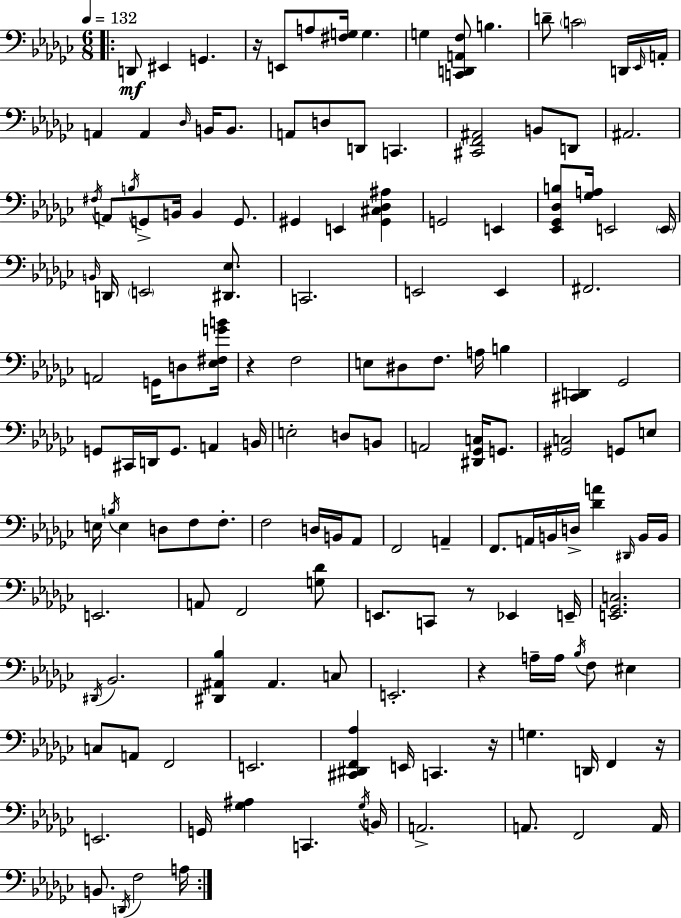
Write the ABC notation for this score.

X:1
T:
M:6/8
L:1/8
Q:1/4=132
K:Ebm clef=bass
|: !mf!=D,, ^E,,2 =G,,3 | z/2 =E,, =A, [^F,=G,]/2 =G,3 | =G,2 [=C,,=D,,=A,,F,] =B,3 | !tenuto!=D =C4 =D,,/2 {E,,/2} .=A,,/2 |
=A,,2 =A,,2 {D,/2} =B,,/2 =B,,3/2 | =A,, =D, =D,, =C,,3 | [^C,,F,,^A,,]4 =B,, =D,, | ^A,,6 |
{/^F,/2} =A,, {/=B,/2} !accent!=G,, =B,,/2 =B,,2 =G,,3/2 | ^G,,2 =E,,2 [^G,,^C,D,^A,]2 | =G,,4 =E,,2 | [E,,G,,D,=B,] [G,=A,]/2 =E,,4 =E,,/2 |
{=B,,/2} =D,,/2 =E,,4 [^D,,_E,]3/2 | =C,,6 | =E,,4 =E,,2 | ^F,,6 |
=A,,4 =G,,/2 =D, [E,^F,=G=B]/2 | z2 F,4 | =E, ^D, F,3/2 =A,/2 =B,2 | [^C,,=D,,]2 G,,4 |
=G,, ^C,,/2 =D,,/2 =G,,3/2 =A,,2 =B,,/2 | .=E,4 =D, =B,, | =A,,4 [^D,,G,,=C,]/2 =G,,3/2 | [^G,,=C,]4 =G,, =E, |
=E,/2 {/=B,/2} =E,2 =D, F, .F,3/2 | F,4 =D,/2 =B,,/2 A,, | F,,4 !tenuto!=A,,2 | F,,3/2 =A,,/2 =B,,/2 !accent!=D,/2 [_D=A]2 {^D,,/2} =B,,/2 =B,,/2 |
=E,,6 | =A,, F,,4 [=G,D] | =E,,3/2 =C,, z _E,,2 !tenuto!=E,,/2 | [=E,,G,,=C,]6 |
{/^D,,/2} B,,6 | [^D,,^A,,B,]2 ^A,,3 =C, | .=E,,6 | z2 !tenuto!=A,/2 =A,/2 {/B,/2} F, ^E,2 |
=C, =A,, F,,4 | =E,,6 | [^C,,^D,,F,,A,]2 =E,,/2 =C,,3 z/2 | =G,3 =D,,/2 F,,2 z/2 |
=E,,6 | =G,,/2 [_G,^A,]2 =C,,3 {/_G,/2} =B,,/2 | !accent!=A,,6 | =A,,3/2 F,,4 =A,,/2 |
=B,,3/2 {/=D,,/2} F,4 =A,/2 :|